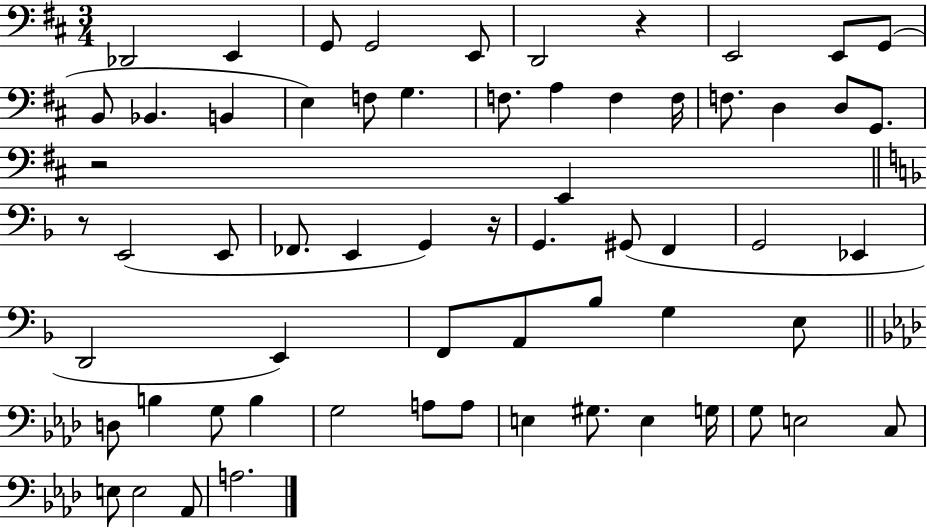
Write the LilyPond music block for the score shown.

{
  \clef bass
  \numericTimeSignature
  \time 3/4
  \key d \major
  des,2 e,4 | g,8 g,2 e,8 | d,2 r4 | e,2 e,8 g,8( | \break b,8 bes,4. b,4 | e4) f8 g4. | f8. a4 f4 f16 | f8. d4 d8 g,8. | \break r2 e,4 | \bar "||" \break \key f \major r8 e,2( e,8 | fes,8. e,4 g,4) r16 | g,4. gis,8( f,4 | g,2 ees,4 | \break d,2 e,4) | f,8 a,8 bes8 g4 e8 | \bar "||" \break \key aes \major d8 b4 g8 b4 | g2 a8 a8 | e4 gis8. e4 g16 | g8 e2 c8 | \break e8 e2 aes,8 | a2. | \bar "|."
}